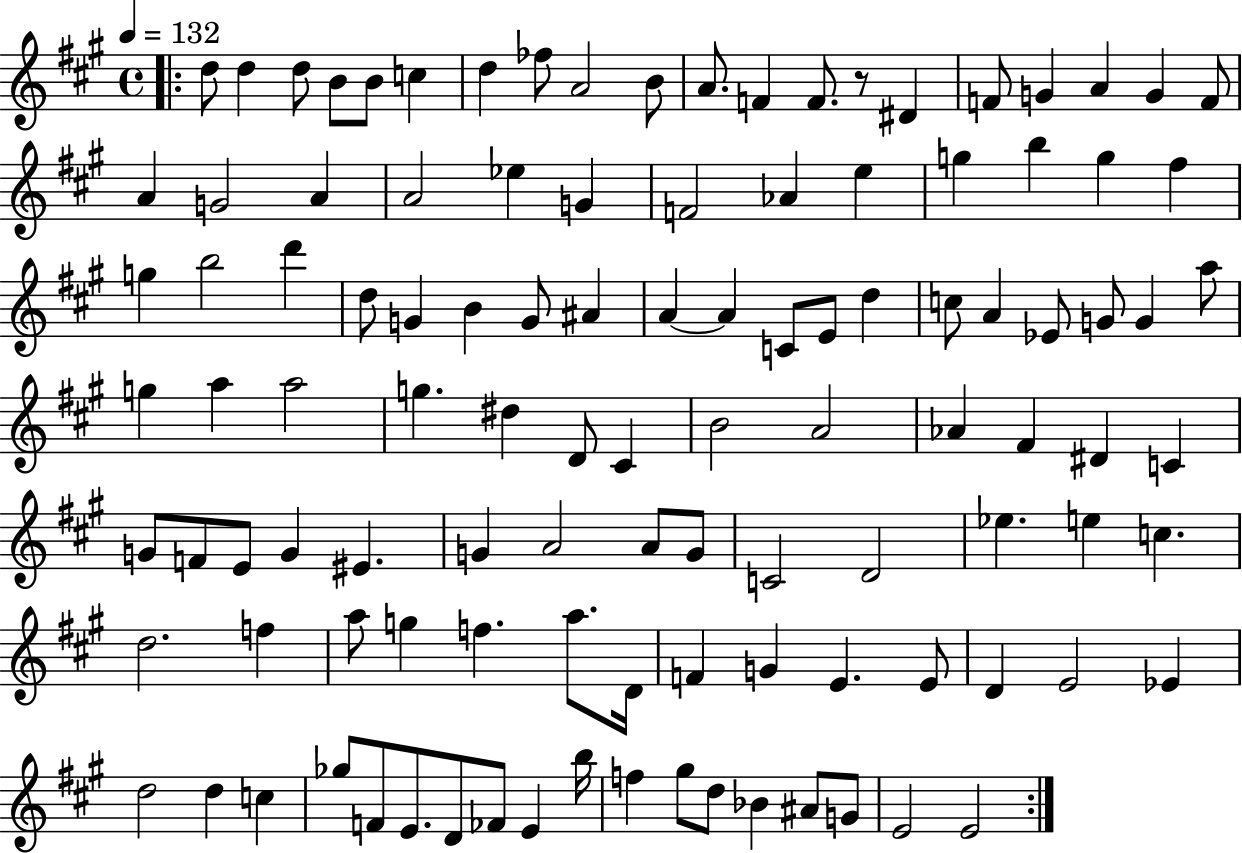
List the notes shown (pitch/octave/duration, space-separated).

D5/e D5/q D5/e B4/e B4/e C5/q D5/q Fb5/e A4/h B4/e A4/e. F4/q F4/e. R/e D#4/q F4/e G4/q A4/q G4/q F4/e A4/q G4/h A4/q A4/h Eb5/q G4/q F4/h Ab4/q E5/q G5/q B5/q G5/q F#5/q G5/q B5/h D6/q D5/e G4/q B4/q G4/e A#4/q A4/q A4/q C4/e E4/e D5/q C5/e A4/q Eb4/e G4/e G4/q A5/e G5/q A5/q A5/h G5/q. D#5/q D4/e C#4/q B4/h A4/h Ab4/q F#4/q D#4/q C4/q G4/e F4/e E4/e G4/q E#4/q. G4/q A4/h A4/e G4/e C4/h D4/h Eb5/q. E5/q C5/q. D5/h. F5/q A5/e G5/q F5/q. A5/e. D4/s F4/q G4/q E4/q. E4/e D4/q E4/h Eb4/q D5/h D5/q C5/q Gb5/e F4/e E4/e. D4/e Fb4/e E4/q B5/s F5/q G#5/e D5/e Bb4/q A#4/e G4/e E4/h E4/h